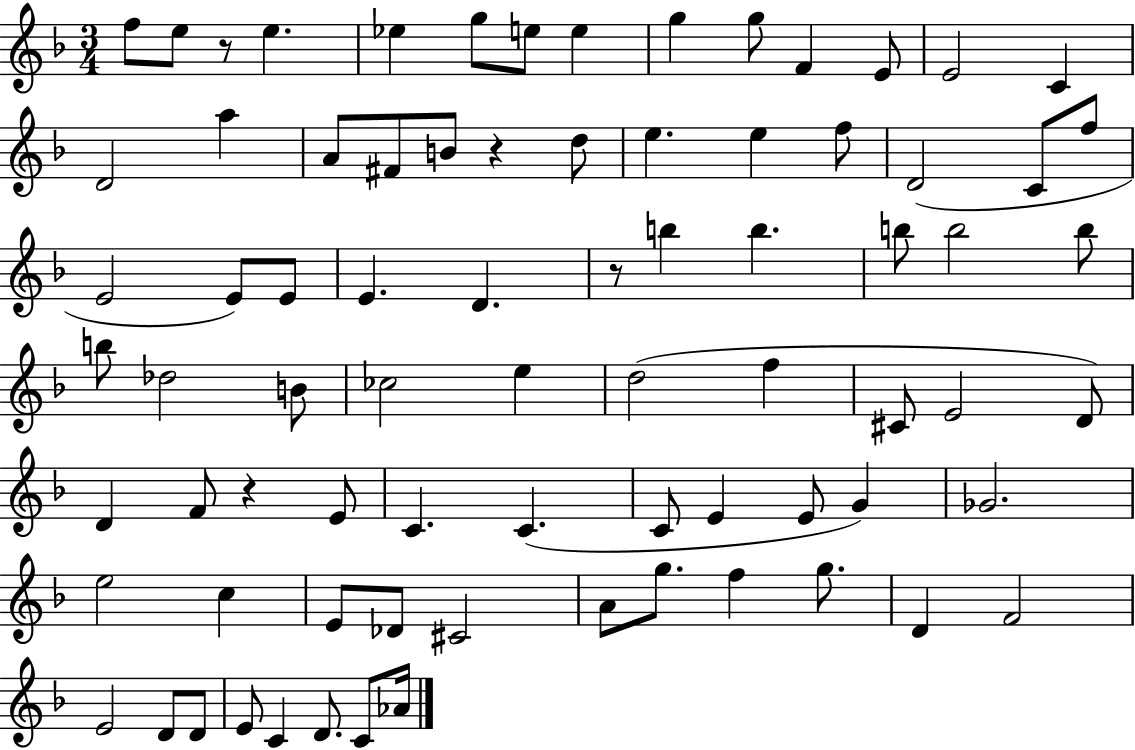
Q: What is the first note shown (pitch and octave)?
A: F5